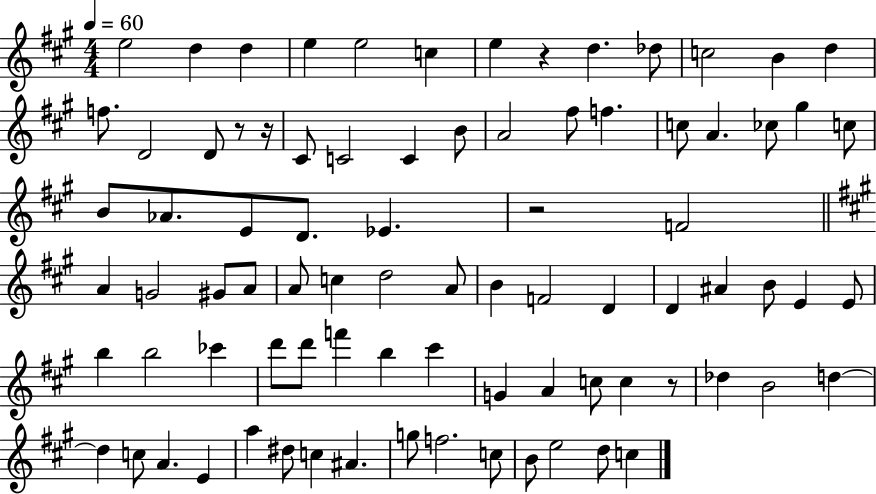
X:1
T:
M:4/4
L:1/8
Q:1/4=60
K:A
e4 d2 d2 | e2 e4 =c2 | e2 z2 d3 _d | =c4 B2 d2 |
=f3/2 D4 D z z/2 | C =C4 =C2 B | A4 f =f3 | =c A3 _c g2 =c |
B _A3/2 E D3/2 _E3 | z4 =F4 ||
K:A
A2 =G4 ^G A | A =c2 d4 A | B2 =F4 D2 | D2 ^A2 B E2 E |
b2 b4 _c'2 | d' d' =f'2 b2 c'2 | =G2 A2 =c =c2 z | _d2 B4 =d2- |
d2 =c A3 E2 | a2 ^d =c2 ^A3 | =g =f6 =c | B e4 d =c2 |]